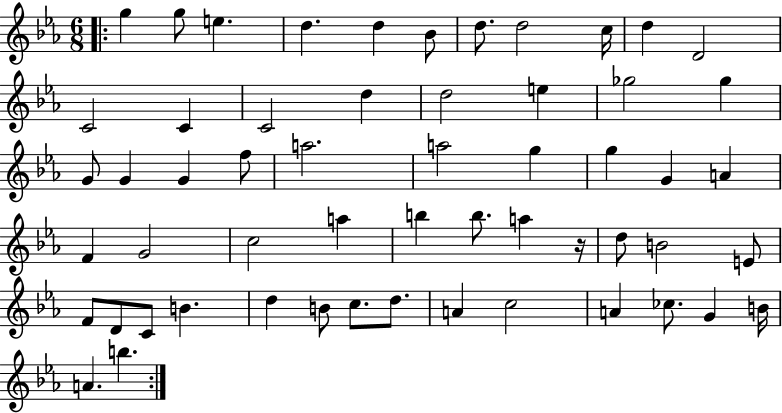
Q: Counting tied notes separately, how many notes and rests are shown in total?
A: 56